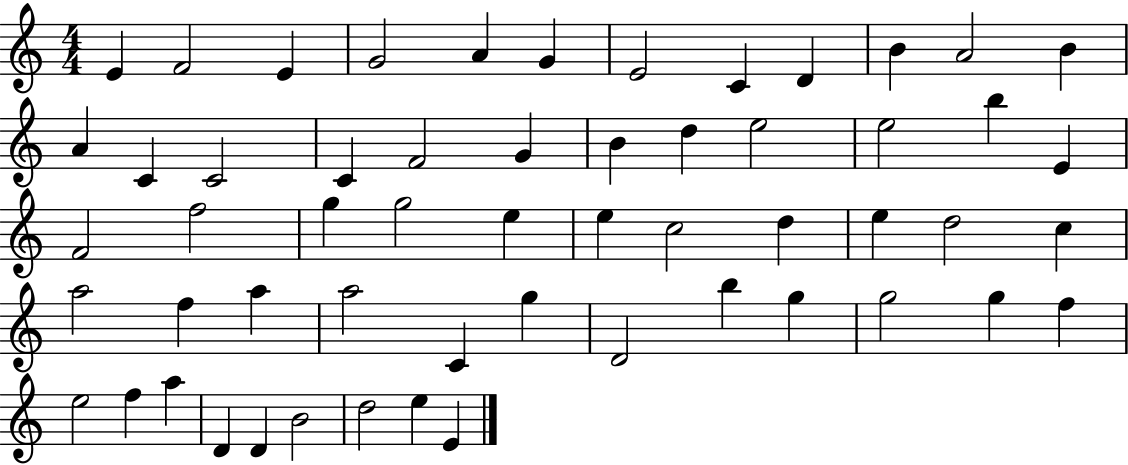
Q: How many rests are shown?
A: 0